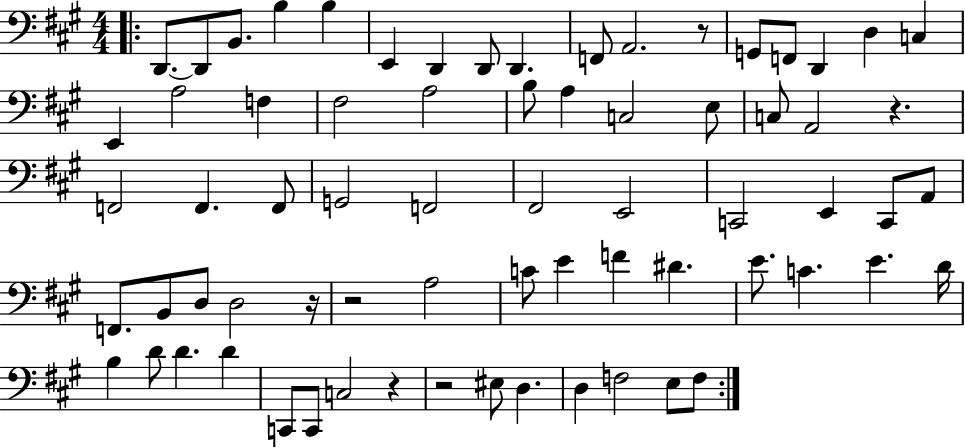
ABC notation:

X:1
T:
M:4/4
L:1/8
K:A clef=bass
|: D,,3/2- D,, B,,3/2 B,2 B,2 | E,,2 D,,2 D,, D,,3 | =F,, A,,6 z | =G,, =F,, D,,2 D,2 =C,2 |
E,,2 A,4 =F,2 | F,4 A,4 | B, A,2 =C,4 E, | =C, A,,4 z3 |
=F,,4 =F,,3 =F,, | =G,,4 =F,,4 | F,,4 E,,4 | =C,,4 E,,2 =C,, A,, |
=F,,3/2 B,, D, D,4 z/2 | z4 A,4 | =C E2 =F2 ^D3 | E3/2 =C3 E3 D/2 |
B,2 D D3 D2 | =C,, =C,, =C,4 z2 | z4 ^E, D,3 | D,2 =F,4 E, =F, :|